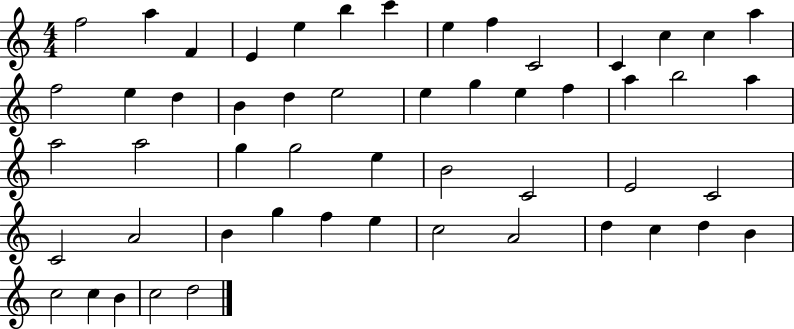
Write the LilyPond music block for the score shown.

{
  \clef treble
  \numericTimeSignature
  \time 4/4
  \key c \major
  f''2 a''4 f'4 | e'4 e''4 b''4 c'''4 | e''4 f''4 c'2 | c'4 c''4 c''4 a''4 | \break f''2 e''4 d''4 | b'4 d''4 e''2 | e''4 g''4 e''4 f''4 | a''4 b''2 a''4 | \break a''2 a''2 | g''4 g''2 e''4 | b'2 c'2 | e'2 c'2 | \break c'2 a'2 | b'4 g''4 f''4 e''4 | c''2 a'2 | d''4 c''4 d''4 b'4 | \break c''2 c''4 b'4 | c''2 d''2 | \bar "|."
}